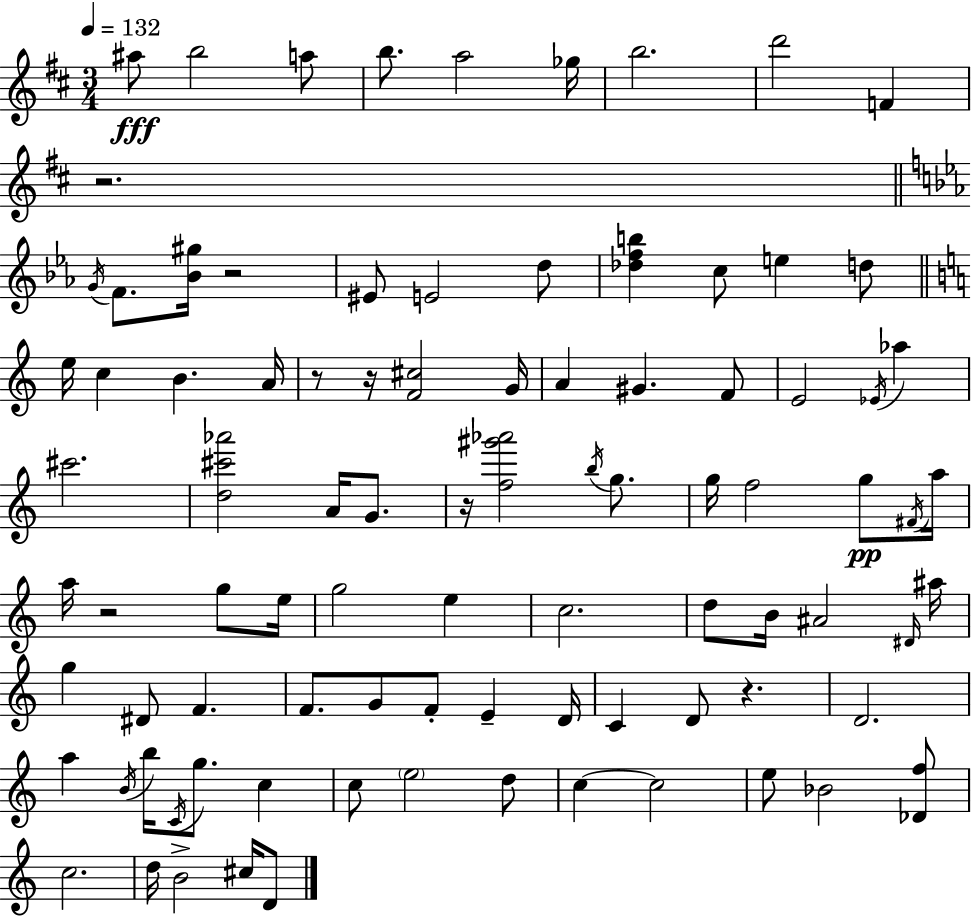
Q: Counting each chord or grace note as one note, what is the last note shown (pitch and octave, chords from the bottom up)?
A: D4